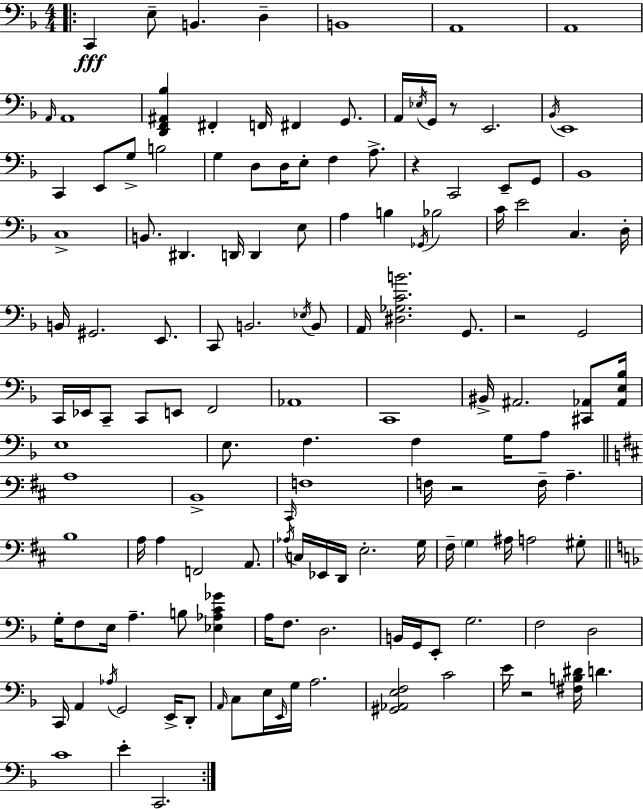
{
  \clef bass
  \numericTimeSignature
  \time 4/4
  \key f \major
  \repeat volta 2 { \bar ".|:" c,4\fff e8-- b,4. d4-- | b,1 | a,1 | a,1 | \break \grace { a,16 } a,1 | <d, f, ais, bes>4 fis,4-. f,16 fis,4 g,8. | a,16 \acciaccatura { ees16 } g,16 r8 e,2. | \acciaccatura { bes,16 } e,1 | \break c,4 e,8 g8-> b2 | g4 d8 d16 e8-. f4 a8.-> | r4 c,2 e,8-- g,8 | bes,1 | \break c1-> | b,8. dis,4. d,16 d,4 e8 | a4 b4 \acciaccatura { ges,16 } bes2 | c'16 e'2 c4. d16-. | \break b,16 gis,2. e,8. | c,8 b,2. \acciaccatura { ees16 } b,8 | a,16 <dis ges c' b'>2. g,8. | r2 g,2 | \break c,16 ees,16 c,8-- c,8 e,8 f,2 | aes,1 | c,1 | bis,16-> ais,2. <cis, aes,>8 <aes, e bes>16 | \break e1 | e8. f4. f4 g16 a8 | \bar "||" \break \key d \major a1 | b,1-> | \grace { cis,16 } f1 | f16 r2 f16-- a4.-- | \break b1 | a16 a4 f,2 a,8. | \acciaccatura { aes16 } c16 ees,16 d,16 e2.-. g16 | fis16-- \parenthesize g4 ais16 a2 gis8-. | \break \bar "||" \break \key d \minor g16-. f8 e16 a4.-- b8 <ees aes c' ges'>4 | a16 f8. d2. | b,16 g,16 e,8-. g2. | f2 d2 | \break c,16 a,4 \acciaccatura { aes16 } g,2 e,16-> d,8-. | \grace { a,16 } c8 e16 \grace { e,16 } g16 a2. | <gis, aes, e f>2 c'2 | e'16 r2 <fis b dis'>16 d'4. | \break c'1 | e'4-. c,2. | }
}